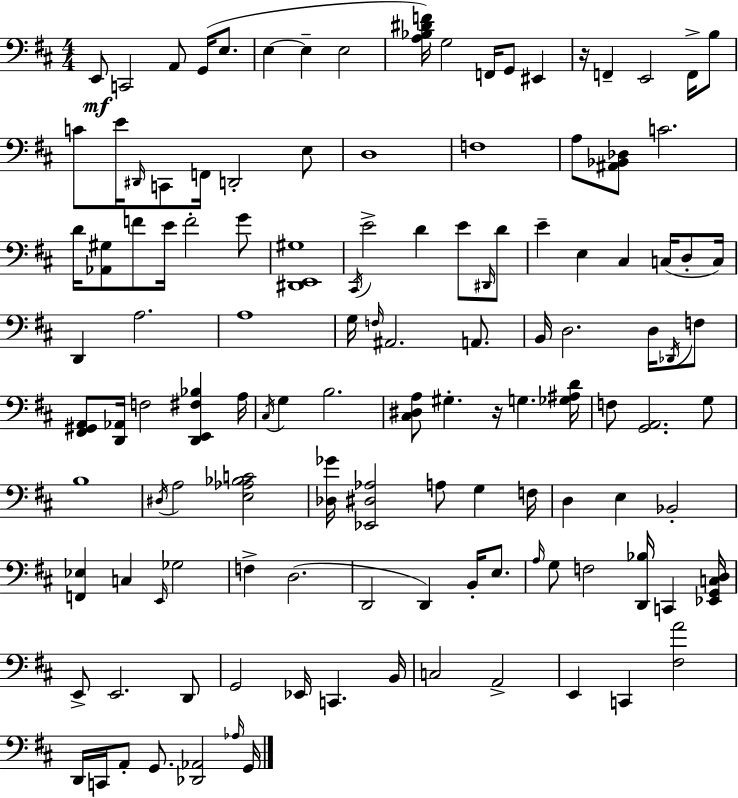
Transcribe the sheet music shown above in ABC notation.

X:1
T:
M:4/4
L:1/8
K:D clef=bass
!mf!E,, =C,,4 A,, (G,,/2 E,3/2 | E,2- !tenuto!E,2 E,4 | [A,_B,^D=F]/2) G,4 =F,,/2 G,, ^E,,2 | z/2 !tenuto!=F,,2 E,,4 !accent!=F,,/2 B, |
=C E/2 {^D,,/2} =C,, =F,,/2 .=D,,4 E, | D,8 | =F,8 | A, [^A,,_B,,_D,] =C6 |
D/2 [_A,,^G,] =F E/2 .=F4 =G | [^D,,E,,^G,]8 | {/C,,/2} !accent!E4 D2 E {^D,,/2} =D | !tenuto!E2 E,2 C,2 (=C,/2 .D, =C,/2) |
D,,2 A,6 | A,8 | G,/2 {=F,/2} ^A,,6 =A,,3/2 | B,,/2 D,6 D,/2 {/_D,,/2} =F, |
[F,,^G,,A,,] [D,,_A,,]/2 =F,4 [D,,E,,^F,_B,]2 =A,/2 | {/C,/2} G,2 B,6 | [C,^D,A,] .^G,3 z/2 =G,3 [_G,^A,=D]/2 | =F, [G,,A,,]6 G, |
B,8 | {/^D,/2} A,4 [E,_A,_B,=C]4 | [_D,_G]/2 [_E,,^D,_A,]4 =A, =G,2 =F,/2 | D,2 E,2 ._B,,4 |
[=F,,_E,]2 =C,2 {=E,,/2} _G,4 | !accent!=F,2 (D,6 | D,,4 D,,2) .B,,/2 E,3/2 | {A,/2} G, =F,4 [D,,_B,]/2 =C,,2 [_E,,G,,=C,D,]/2 |
!accent!E,, E,,6 D,, | G,,4 _E,,/2 =C,,3 B,,/2 | =C,4 !accent!A,,4 | E,,2 =C,,2 [F,A]4 |
D,,/2 =C,,/2 .A,, G,,3/2 [_D,,_A,,]4 {_A,/2} G,,/2 |]